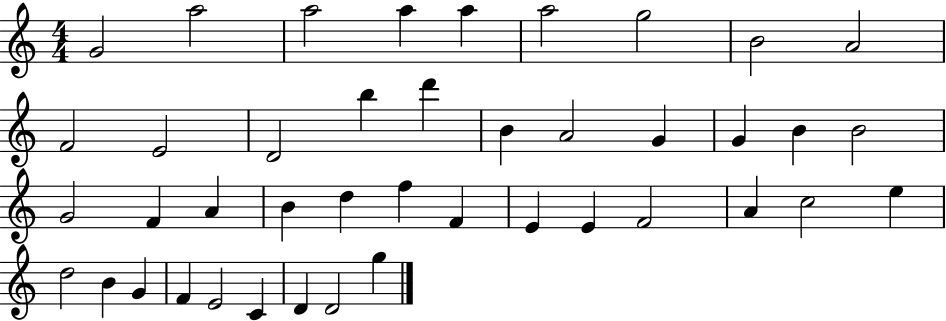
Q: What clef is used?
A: treble